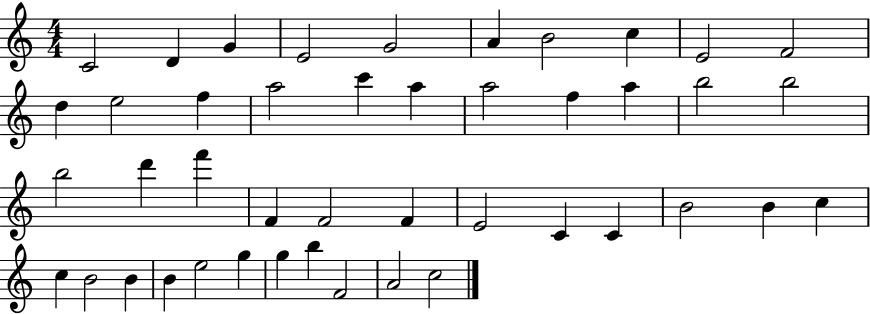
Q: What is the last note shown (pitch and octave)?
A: C5